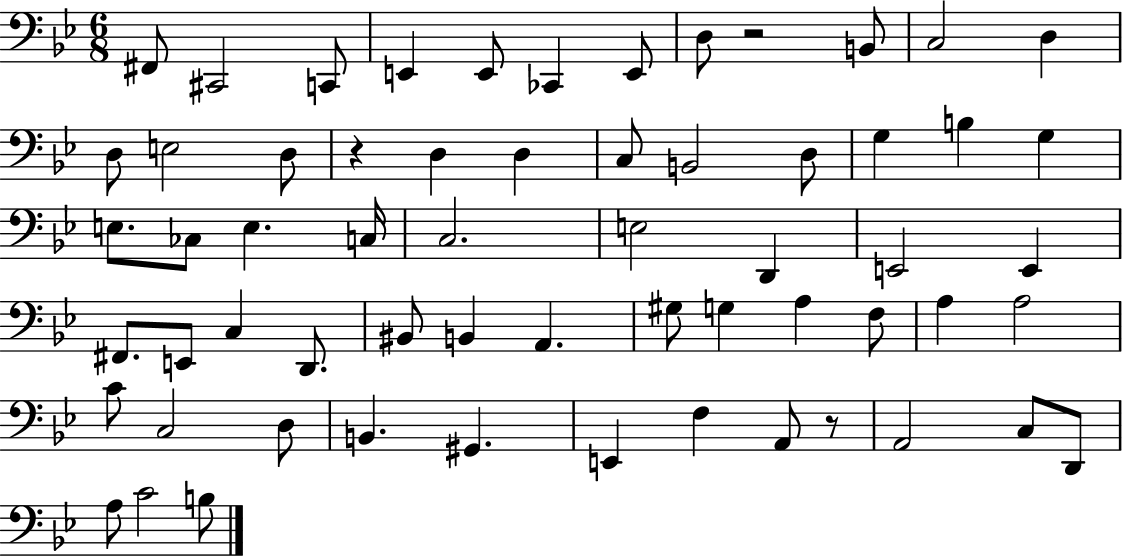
{
  \clef bass
  \numericTimeSignature
  \time 6/8
  \key bes \major
  fis,8 cis,2 c,8 | e,4 e,8 ces,4 e,8 | d8 r2 b,8 | c2 d4 | \break d8 e2 d8 | r4 d4 d4 | c8 b,2 d8 | g4 b4 g4 | \break e8. ces8 e4. c16 | c2. | e2 d,4 | e,2 e,4 | \break fis,8. e,8 c4 d,8. | bis,8 b,4 a,4. | gis8 g4 a4 f8 | a4 a2 | \break c'8 c2 d8 | b,4. gis,4. | e,4 f4 a,8 r8 | a,2 c8 d,8 | \break a8 c'2 b8 | \bar "|."
}